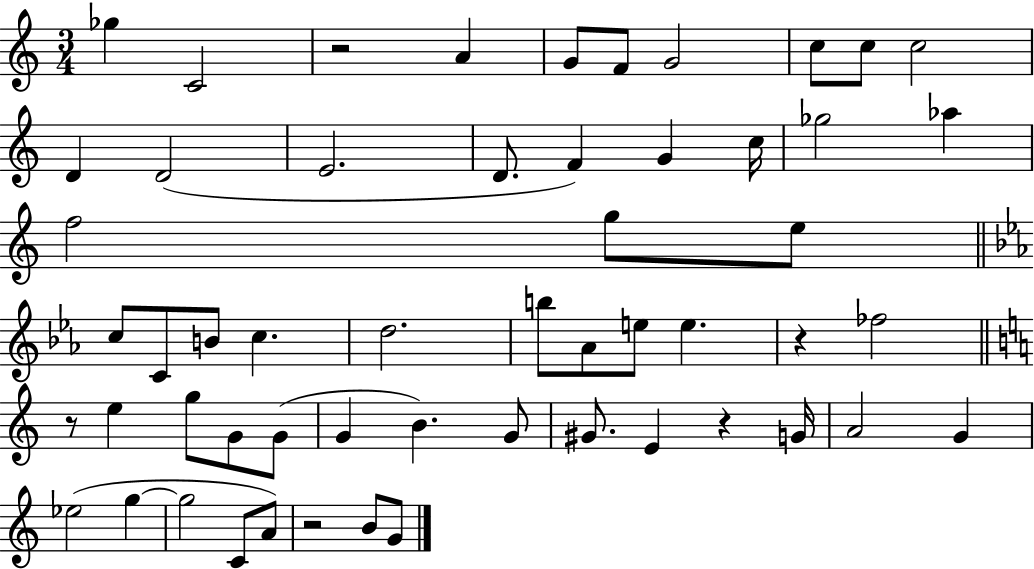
X:1
T:
M:3/4
L:1/8
K:C
_g2 C4 | z4 A2 | G F G4 | c c c4 |
D2 (D4 | E6 | D3/2 F2) G2 c/2 | _g4 _a2 |
f4 g e ||
K:Eb
c C =B c3 | d6 | =b A =e =e3 | z2 _f4 ||
K:C
z e2 g G (G | G2 B3) G | ^G3/2 E2 z2 =G/2 | A4 G2 |
(_e4 g2- | g4 C A) | z4 B G |]